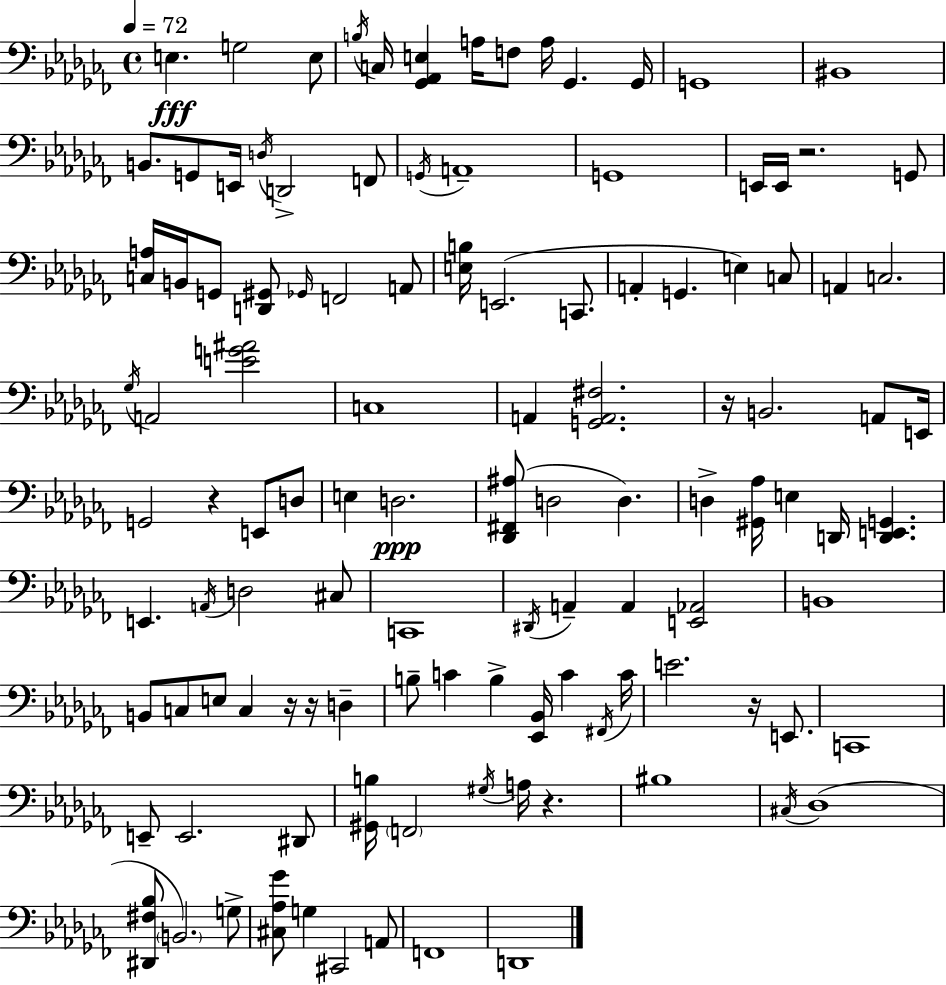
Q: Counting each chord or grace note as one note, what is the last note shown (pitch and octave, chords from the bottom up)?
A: D2